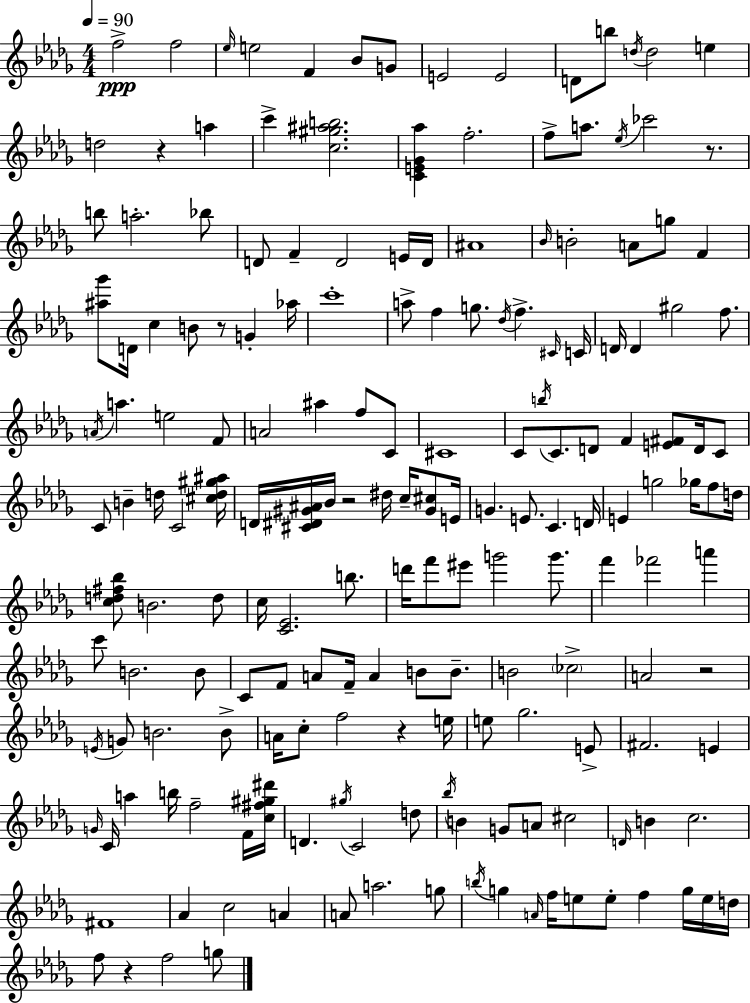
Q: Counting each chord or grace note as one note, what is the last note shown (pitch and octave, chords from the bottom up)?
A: G5